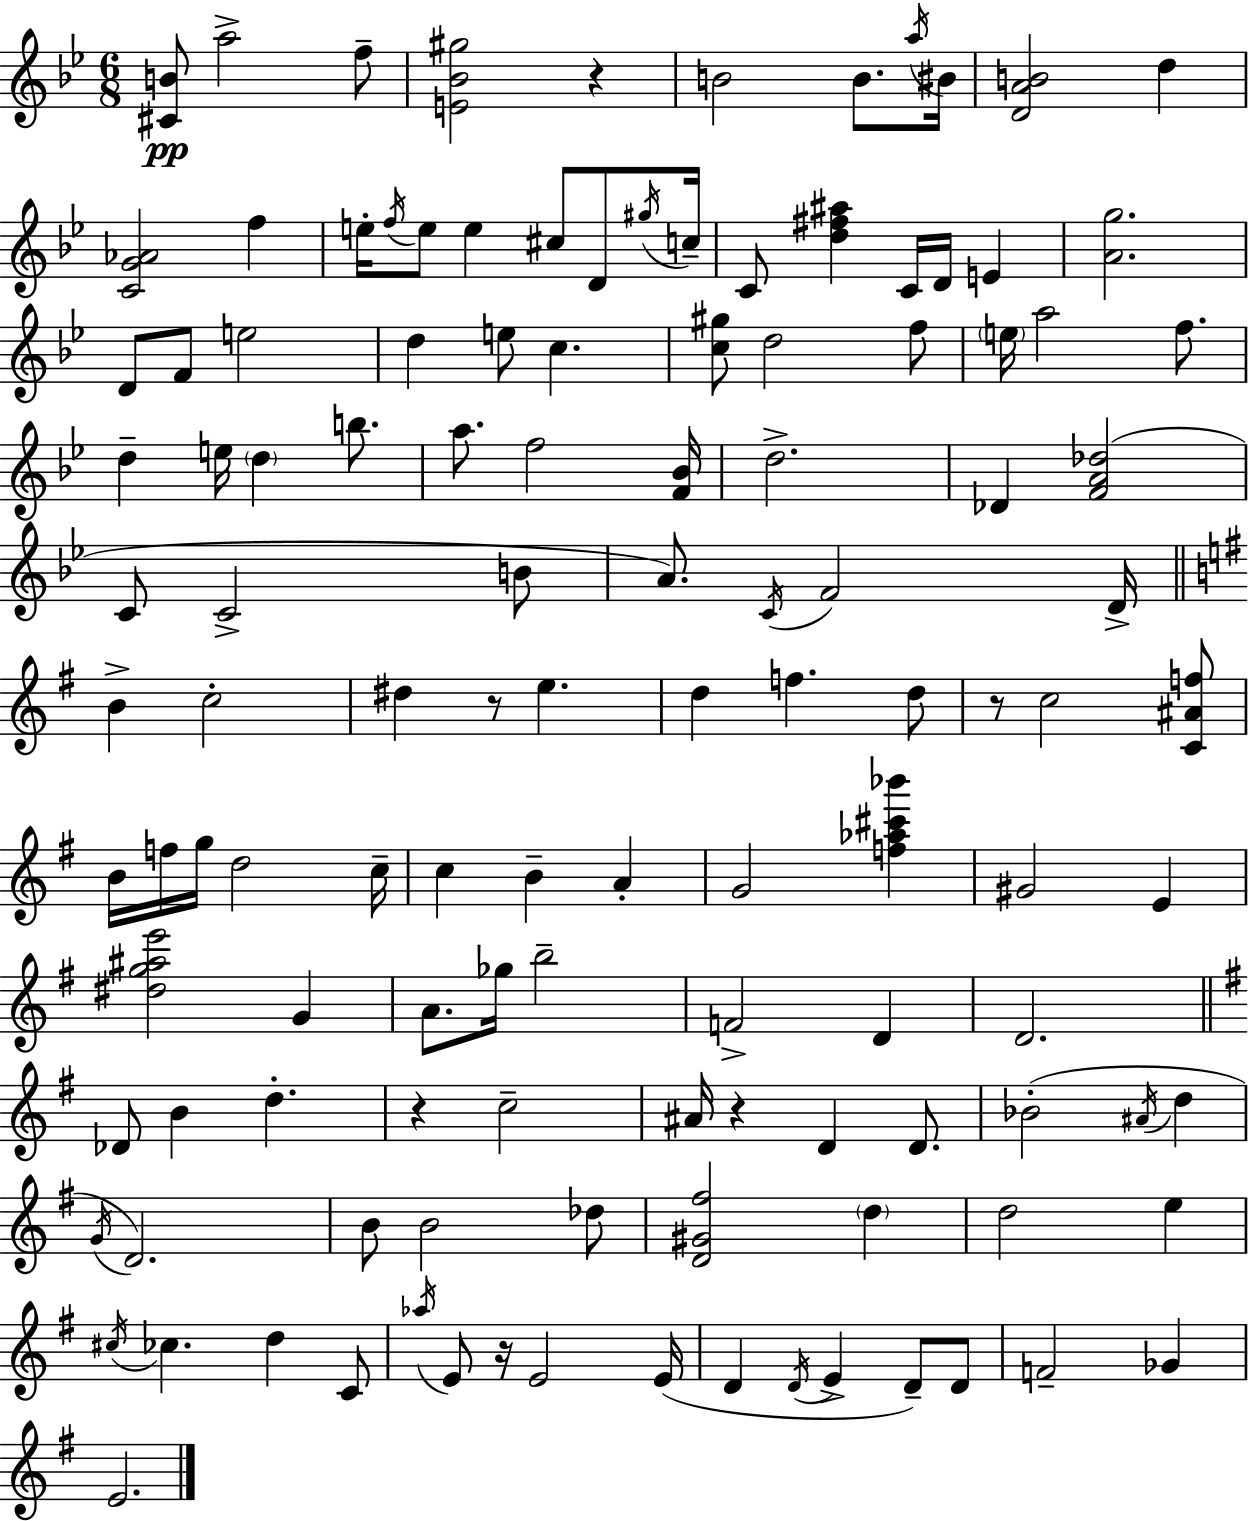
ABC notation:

X:1
T:
M:6/8
L:1/8
K:Bb
!pp![^C=B] !accent!a4 !tenuto!f | [=EB^g]4 z2 | =B4 =B3/2 {/a/2} ^B/2 | [DA=B]4 d2 |
[CG_A]4 f2 | .=e/2 {/f/2} =e =e2 ^c D {/^g/2} !tenuto!=c/2 | C [d^f^a]2 C/2 D/2 =E2 | [Ag]6 |
D F =e4 | d2 =e c3 | [c^g] d4 f | =e/2 a4 f3/2 |
!tenuto!d2 =e/2 d2 =b3/2 | a3/2 f4 [FB]/2 | !accent!d6 | _D2 ([FA_d]4 |
C !accent!C4 =B | A3/2) {/C/2} F4 !accent!D/2 ||
K:Em
!accent!B2 .c4 | ^d2 z e3 | d2 =f3 d | z c4 [C^A=f] |
B/2 =f/2 g/2 d4 !tenuto!c/2 | c2 !tenuto!B2 .A2 | G4 [=f_a^c'_b']2 | ^G4 E2 |
[^dg^ae']4 G2 | A3/2 _g/2 !tenuto!b4 | !accent!=F4 D2 | D6 ||
K:G
_D B2 .=d3 | z2 !tenuto!c4 | ^A/2 z2 D2 D3/2 | (._B4 {/^A/2} d2 |
{/G/2} D6) | B B4 _d | [D^Gf]4 d2 | d4 e2 |
{/^c/2} _c3 d2 =C | {/_a/2} E z/2 E4 (E/2 | D2 {/D/2} !accent!E2 !tenuto!D) D | !tenuto!=F4 _G2 |
E6 |]